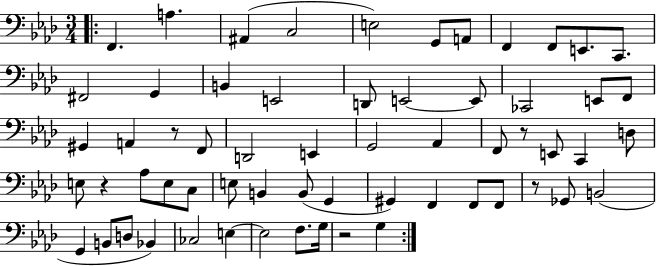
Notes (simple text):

F2/q. A3/q. A#2/q C3/h E3/h G2/e A2/e F2/q F2/e E2/e. C2/e. F#2/h G2/q B2/q E2/h D2/e E2/h E2/e Cb2/h E2/e F2/e G#2/q A2/q R/e F2/e D2/h E2/q G2/h Ab2/q F2/e R/e E2/e C2/q D3/e E3/e R/q Ab3/e E3/e C3/e E3/e B2/q B2/e G2/q G#2/q F2/q F2/e F2/e R/e Gb2/e B2/h G2/q B2/e D3/e Bb2/q Cb3/h E3/q E3/h F3/e. G3/s R/h G3/q